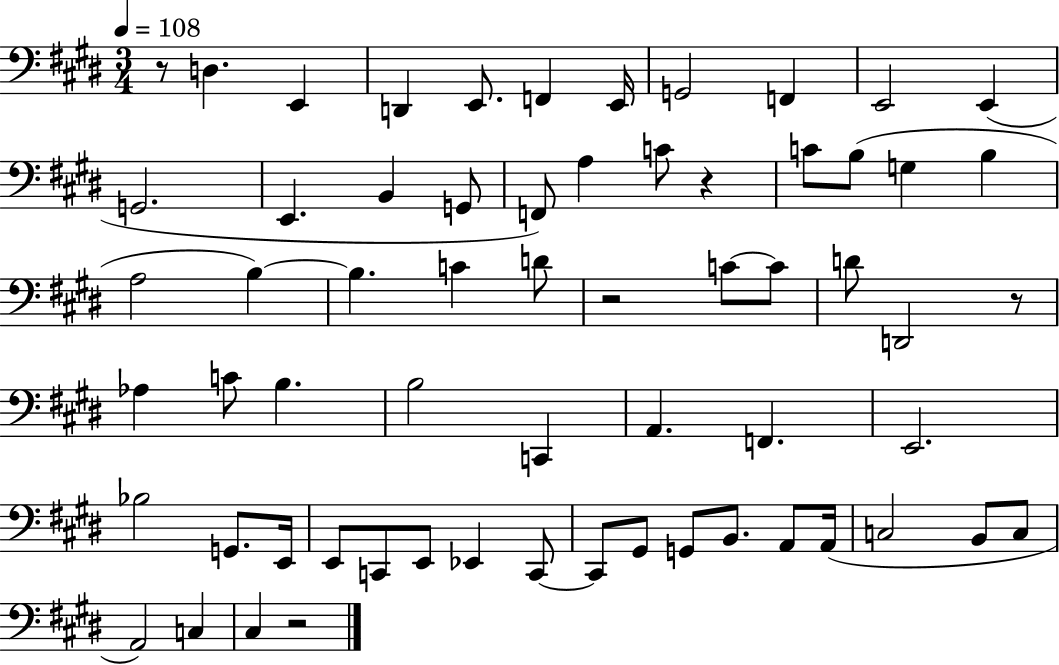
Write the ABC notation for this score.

X:1
T:
M:3/4
L:1/8
Q:1/4=108
K:E clef=bass
z =D,3 E,,2 | =D,,2 E,,3/2 =F,,2 E,,/2 | =G,,4 =F,,2 | E,,4 (E,,2 |
=G,,6 | E,,3 B,,2 =G,, | =F,,) A,2 =C z2 | =C (B, =G,2 B,2 |
A,4 B,2-) | B,3 =C2 =D | z4 =C- =C | =D =D,,4 z |
_A,2 =C B,3 | B,4 =C,,2 | A,,3 =F,,3 | E,,6 |
_B,4 =G,,3/2 E,,/2 | E,, =C,, E,, _E,,2 =C,,- | =C,, G,, =G,, B,,3/2 A,, (A,,/2 | =C,4 B,, =C, |
A,,4) =C,2 | C,2 z4 |]